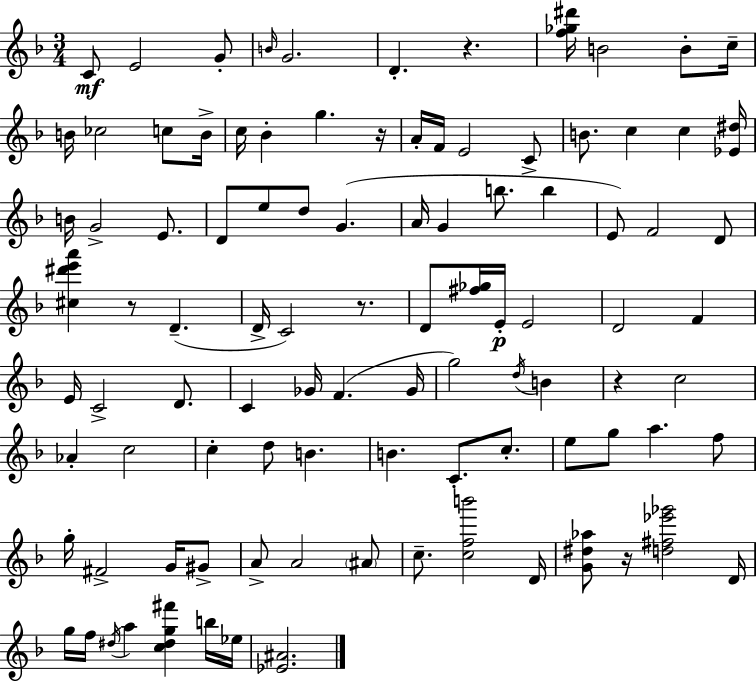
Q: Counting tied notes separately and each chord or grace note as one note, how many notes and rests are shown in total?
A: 99